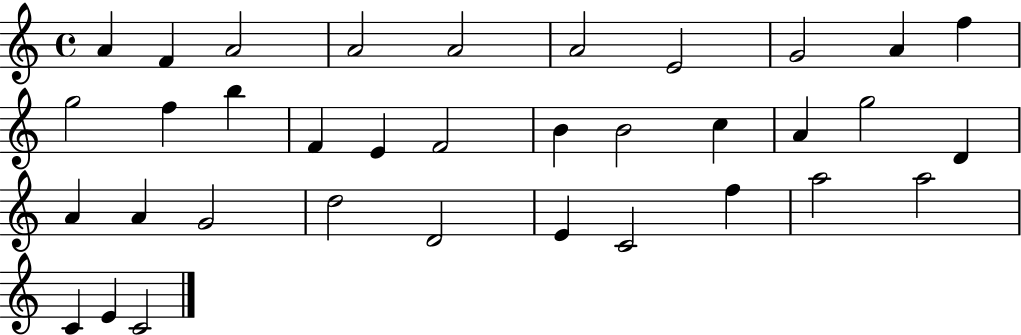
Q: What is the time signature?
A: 4/4